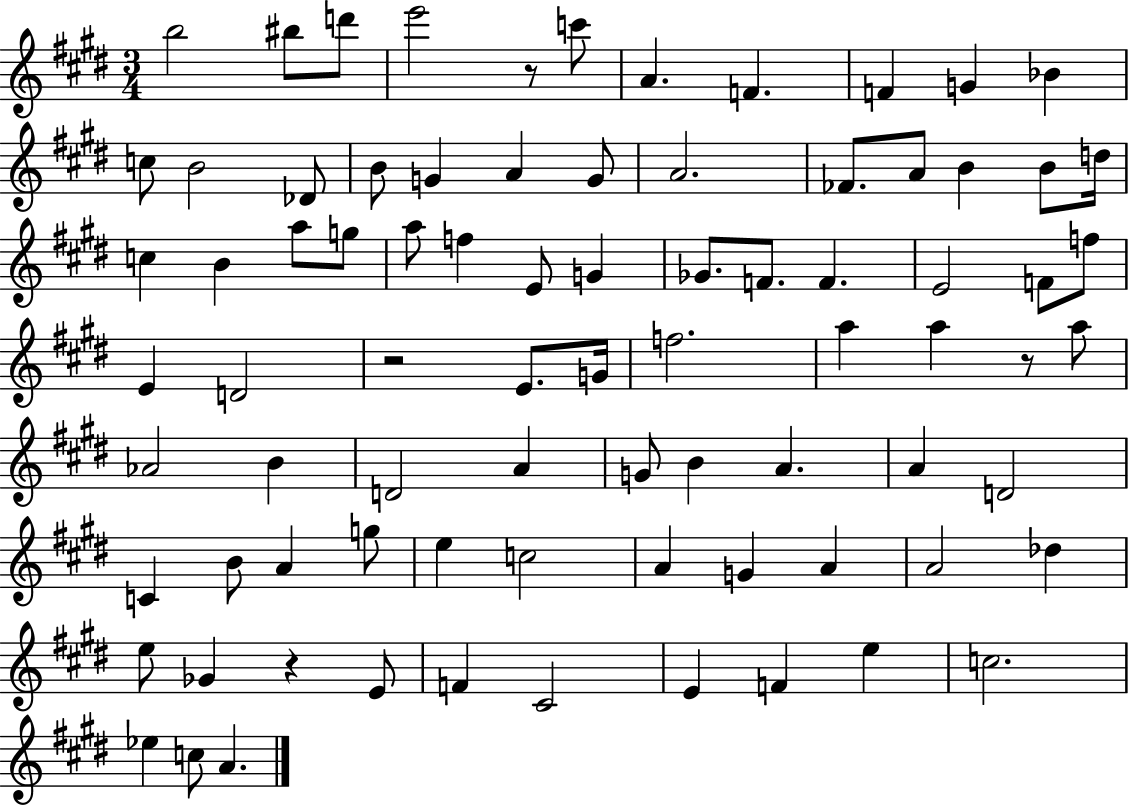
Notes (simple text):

B5/h B#5/e D6/e E6/h R/e C6/e A4/q. F4/q. F4/q G4/q Bb4/q C5/e B4/h Db4/e B4/e G4/q A4/q G4/e A4/h. Fb4/e. A4/e B4/q B4/e D5/s C5/q B4/q A5/e G5/e A5/e F5/q E4/e G4/q Gb4/e. F4/e. F4/q. E4/h F4/e F5/e E4/q D4/h R/h E4/e. G4/s F5/h. A5/q A5/q R/e A5/e Ab4/h B4/q D4/h A4/q G4/e B4/q A4/q. A4/q D4/h C4/q B4/e A4/q G5/e E5/q C5/h A4/q G4/q A4/q A4/h Db5/q E5/e Gb4/q R/q E4/e F4/q C#4/h E4/q F4/q E5/q C5/h. Eb5/q C5/e A4/q.